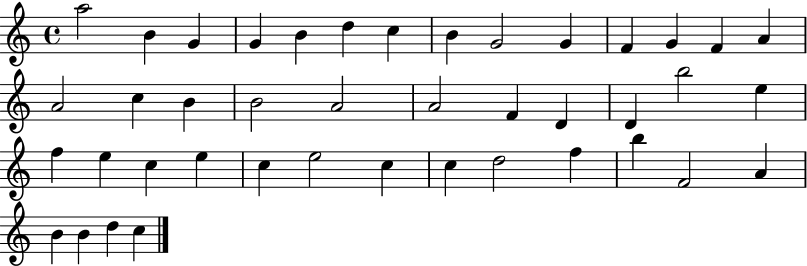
X:1
T:
M:C
L:1/8
K:C
a4 B2 G2 | G2 B2 d2 c2 | B2 G4 G2 | F2 G2 F2 A2 |
A4 c2 B2 | B4 A4 | A4 F2 D2 | D2 b4 e2 |
f2 e2 c2 e2 | c2 e4 c2 | c2 d4 f2 | b2 F4 A2 |
B2 B2 d2 c2 |]